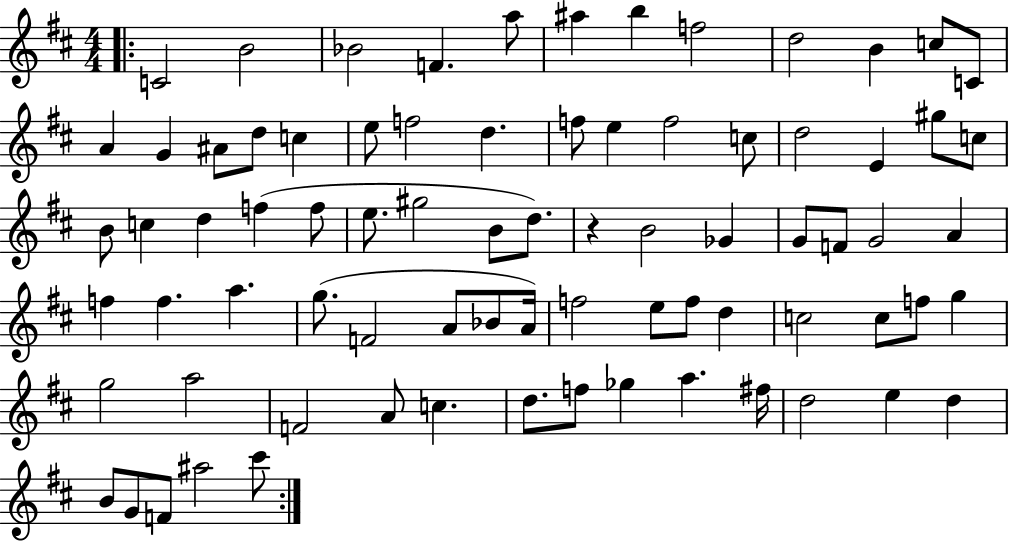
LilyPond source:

{
  \clef treble
  \numericTimeSignature
  \time 4/4
  \key d \major
  \repeat volta 2 { \bar ".|:" c'2 b'2 | bes'2 f'4. a''8 | ais''4 b''4 f''2 | d''2 b'4 c''8 c'8 | \break a'4 g'4 ais'8 d''8 c''4 | e''8 f''2 d''4. | f''8 e''4 f''2 c''8 | d''2 e'4 gis''8 c''8 | \break b'8 c''4 d''4 f''4( f''8 | e''8. gis''2 b'8 d''8.) | r4 b'2 ges'4 | g'8 f'8 g'2 a'4 | \break f''4 f''4. a''4. | g''8.( f'2 a'8 bes'8 a'16) | f''2 e''8 f''8 d''4 | c''2 c''8 f''8 g''4 | \break g''2 a''2 | f'2 a'8 c''4. | d''8. f''8 ges''4 a''4. fis''16 | d''2 e''4 d''4 | \break b'8 g'8 f'8 ais''2 cis'''8 | }
}